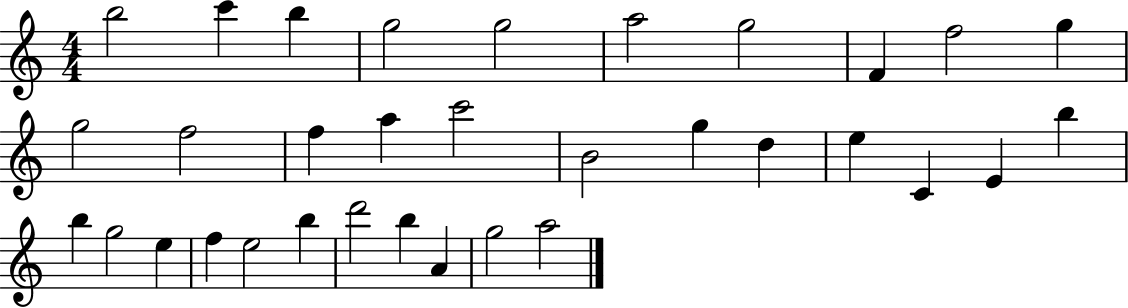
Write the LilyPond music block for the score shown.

{
  \clef treble
  \numericTimeSignature
  \time 4/4
  \key c \major
  b''2 c'''4 b''4 | g''2 g''2 | a''2 g''2 | f'4 f''2 g''4 | \break g''2 f''2 | f''4 a''4 c'''2 | b'2 g''4 d''4 | e''4 c'4 e'4 b''4 | \break b''4 g''2 e''4 | f''4 e''2 b''4 | d'''2 b''4 a'4 | g''2 a''2 | \break \bar "|."
}